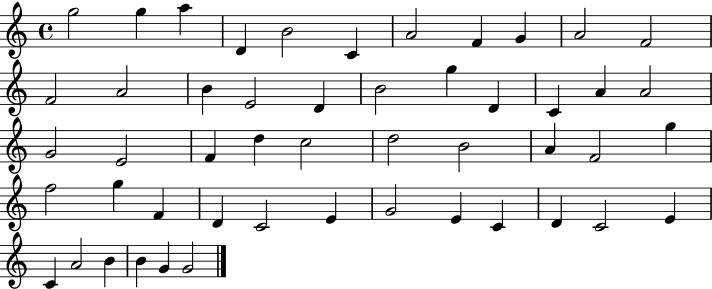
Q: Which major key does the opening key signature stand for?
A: C major